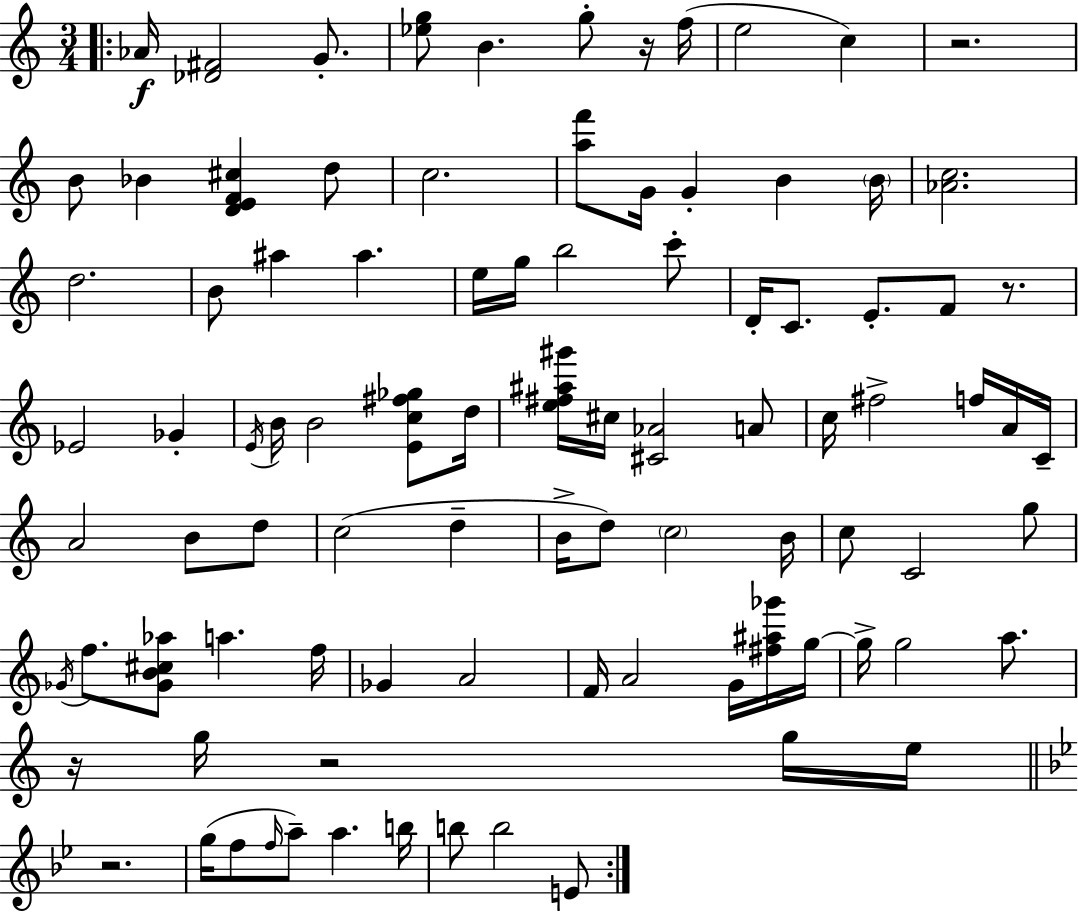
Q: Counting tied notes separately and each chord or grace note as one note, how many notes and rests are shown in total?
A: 93